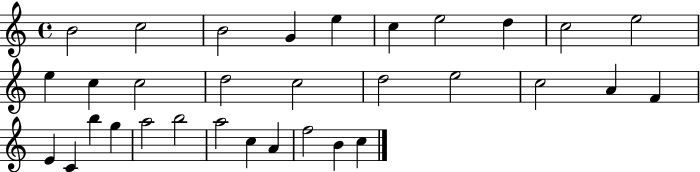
B4/h C5/h B4/h G4/q E5/q C5/q E5/h D5/q C5/h E5/h E5/q C5/q C5/h D5/h C5/h D5/h E5/h C5/h A4/q F4/q E4/q C4/q B5/q G5/q A5/h B5/h A5/h C5/q A4/q F5/h B4/q C5/q